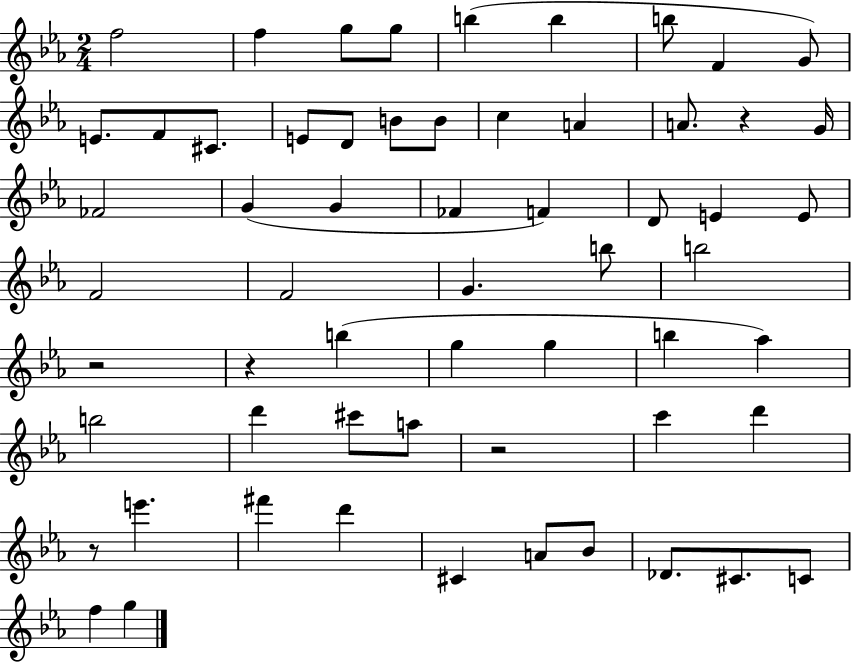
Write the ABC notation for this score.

X:1
T:
M:2/4
L:1/8
K:Eb
f4 | f2 g g | (=b2 =b2 | =b F2 G) |
=E3/2 F ^C3/2 | =E D =B =B | c2 =A2 | =A3/2 z2 G/2 |
_F4 | (G2 G2 | _F2 =F2) | D =E2 =E |
F4 | F4 | G3 =b | =b4 |
z4 | z2 (=b2 | g2 g2 | =b2 a2) |
=b4 | d'2 ^c' =a | z4 | c'2 d'2 |
z =e'3 | ^f'2 d'2 | ^C2 =A B | _D3/2 ^C3/2 =C |
f2 g2 |]